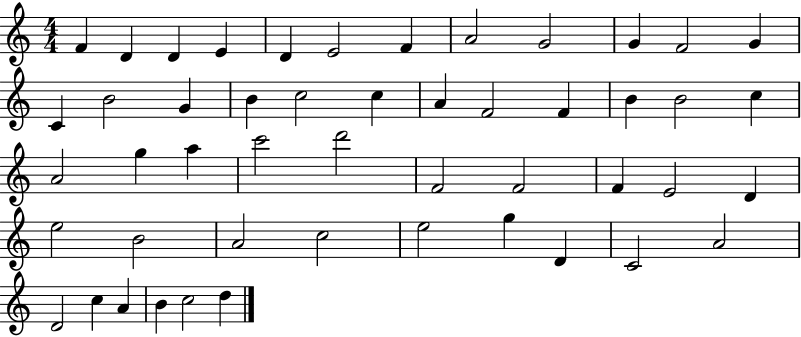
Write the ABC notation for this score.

X:1
T:
M:4/4
L:1/8
K:C
F2 D2 D2 E2 | D2 E4 F2 | A4 G4 | G2 F4 G2 |
C2 B4 G2 | B2 c4 c2 | A2 F4 F2 | B2 B4 c2 |
A4 g2 a2 | c'4 d'4 | F4 F4 | F2 E4 D2 |
e4 B4 | A4 c4 | e4 g2 D2 | C4 A4 |
D4 c2 A2 | B2 c4 d2 |]